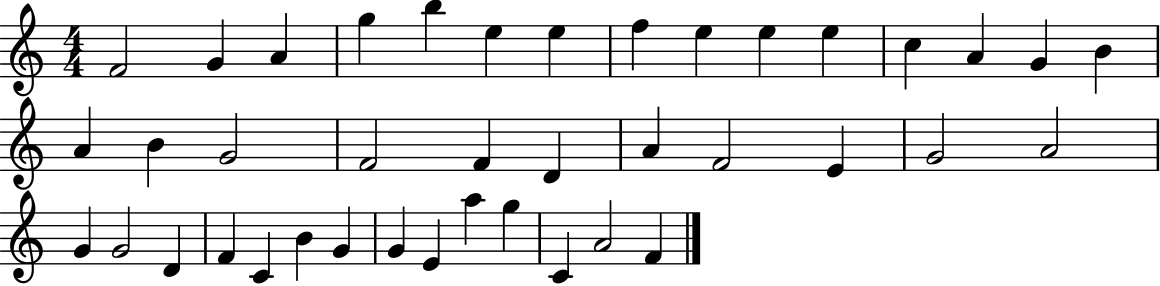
X:1
T:
M:4/4
L:1/8
K:C
F4 G2 A2 | g2 b2 e2 e2 | f2 e2 e2 e2 | c2 A2 G2 B2 |
A2 B2 G4 | F4 F2 D2 | A2 F4 E2 | G4 A4 |
G2 G4 D2 | F2 C2 B2 G2 | G2 E2 a2 g2 | C2 A4 F2 |]